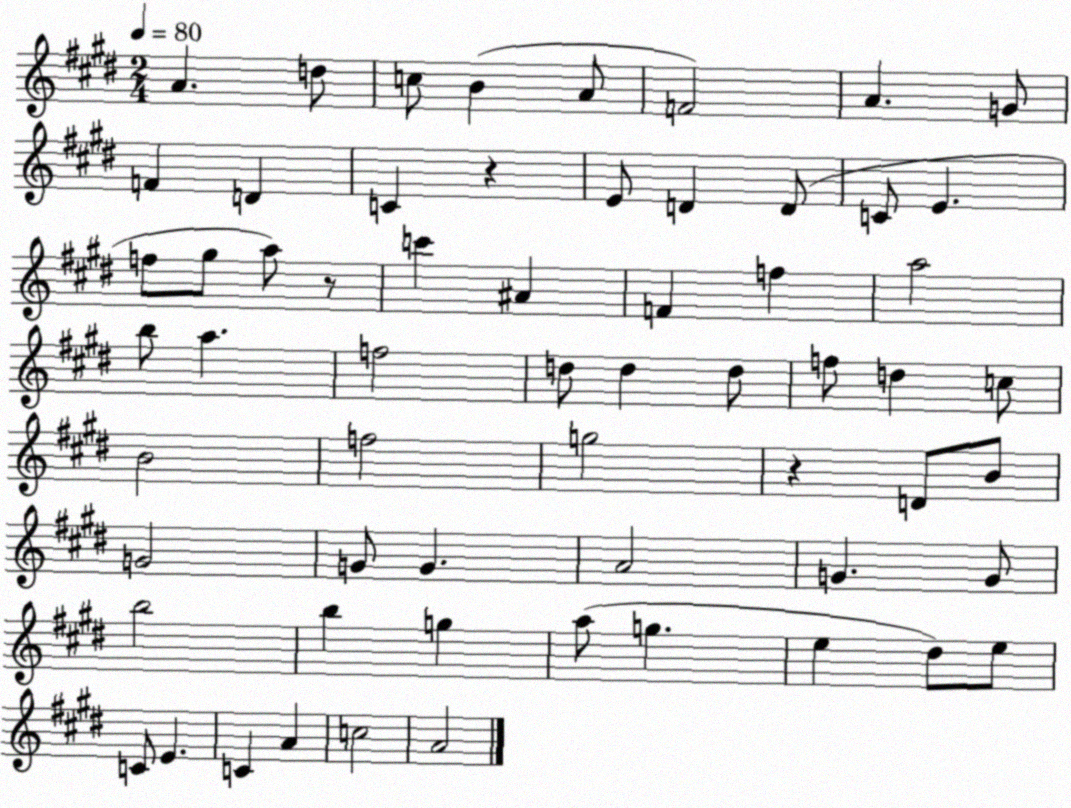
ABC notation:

X:1
T:
M:2/4
L:1/8
Q:1/4=80
K:E
A3 =d | =c (B2 A | =F4) | A3 =G |
=F2 =D2 | =C2 z2 | E =D2 (=D | =C E3 |
=f g a) z | =c'2 ^A2 | =F2 =f2 | a4 |
b a3 | =f4 | =d =d2 =d | =f =d2 =c |
B4 | =f4 | =g4 | z2 =D B |
=G4 | =G =G3 | A4 | =G3 =G |
b4 | b2 =g2 | (a =g3 | e2 d) e |
=C E3 | =C2 A2 | =c4 | A4 |]